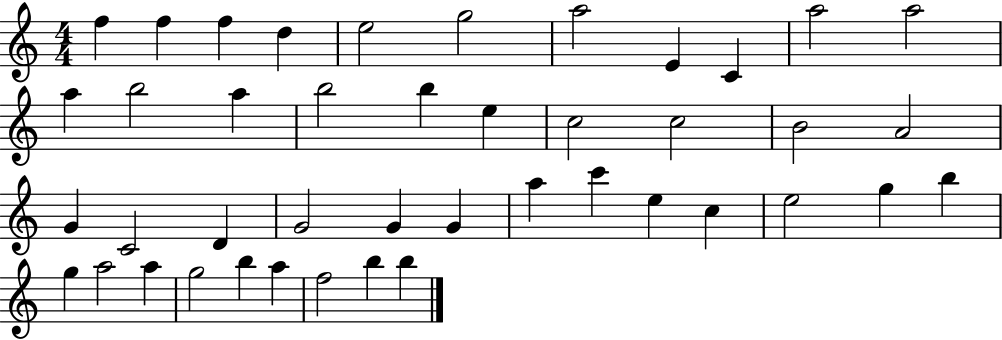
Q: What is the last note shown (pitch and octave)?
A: B5